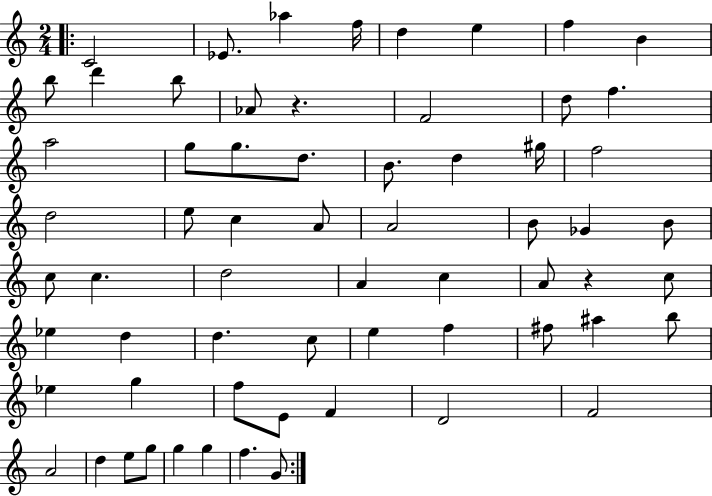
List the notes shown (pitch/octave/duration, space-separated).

C4/h Eb4/e. Ab5/q F5/s D5/q E5/q F5/q B4/q B5/e D6/q B5/e Ab4/e R/q. F4/h D5/e F5/q. A5/h G5/e G5/e. D5/e. B4/e. D5/q G#5/s F5/h D5/h E5/e C5/q A4/e A4/h B4/e Gb4/q B4/e C5/e C5/q. D5/h A4/q C5/q A4/e R/q C5/e Eb5/q D5/q D5/q. C5/e E5/q F5/q F#5/e A#5/q B5/e Eb5/q G5/q F5/e E4/e F4/q D4/h F4/h A4/h D5/q E5/e G5/e G5/q G5/q F5/q. G4/e